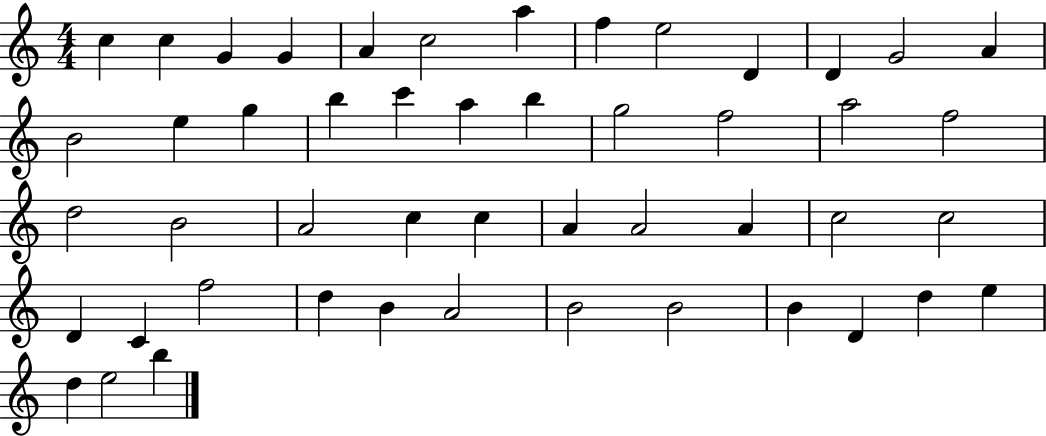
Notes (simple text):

C5/q C5/q G4/q G4/q A4/q C5/h A5/q F5/q E5/h D4/q D4/q G4/h A4/q B4/h E5/q G5/q B5/q C6/q A5/q B5/q G5/h F5/h A5/h F5/h D5/h B4/h A4/h C5/q C5/q A4/q A4/h A4/q C5/h C5/h D4/q C4/q F5/h D5/q B4/q A4/h B4/h B4/h B4/q D4/q D5/q E5/q D5/q E5/h B5/q